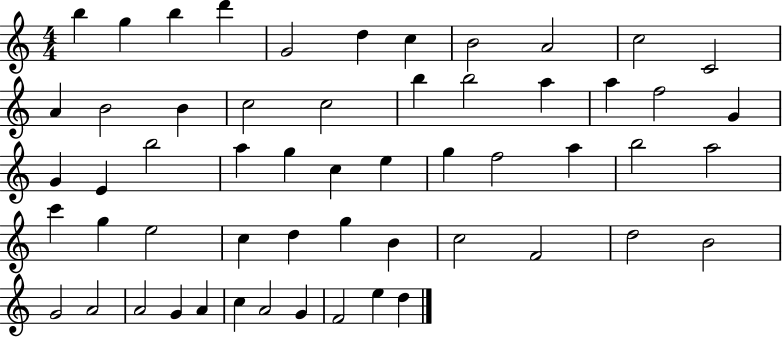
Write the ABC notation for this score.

X:1
T:
M:4/4
L:1/8
K:C
b2 g2 b2 d'2 | G4 d2 c2 | B4 A4 | c4 C4 |
A2 B4 B2 | c4 c4 | b2 b4 a2 | a2 f4 G2 |
G2 E2 b4 | a2 g2 c2 e2 | g2 f4 a2 | b4 a4 |
c'2 g2 e4 | c2 d2 g2 B2 | c4 F4 | d4 B4 |
G4 A4 | A4 G2 A2 | c2 A4 G2 | F4 e2 d2 |]